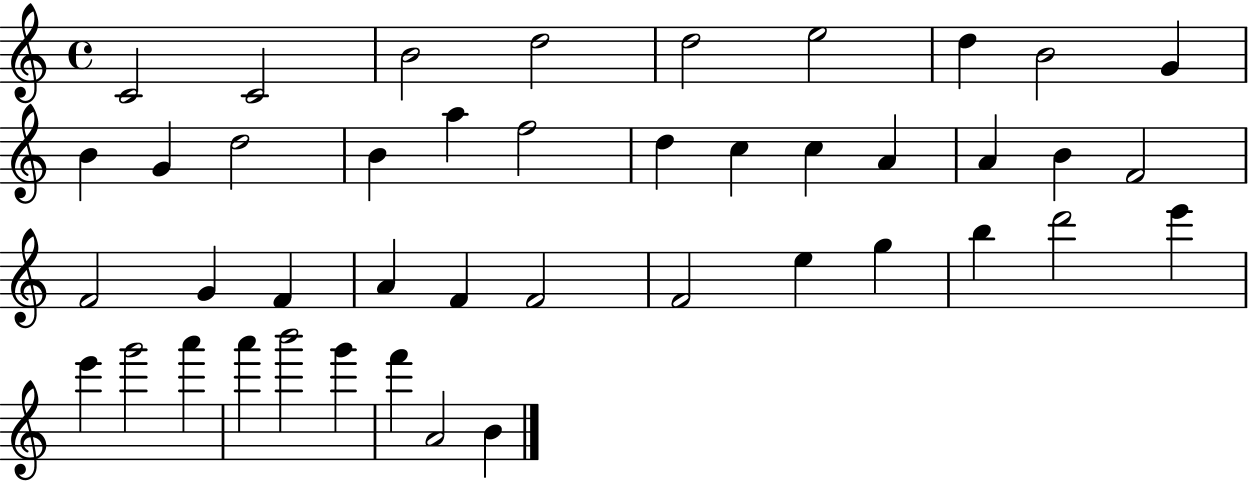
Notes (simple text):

C4/h C4/h B4/h D5/h D5/h E5/h D5/q B4/h G4/q B4/q G4/q D5/h B4/q A5/q F5/h D5/q C5/q C5/q A4/q A4/q B4/q F4/h F4/h G4/q F4/q A4/q F4/q F4/h F4/h E5/q G5/q B5/q D6/h E6/q E6/q G6/h A6/q A6/q B6/h G6/q F6/q A4/h B4/q